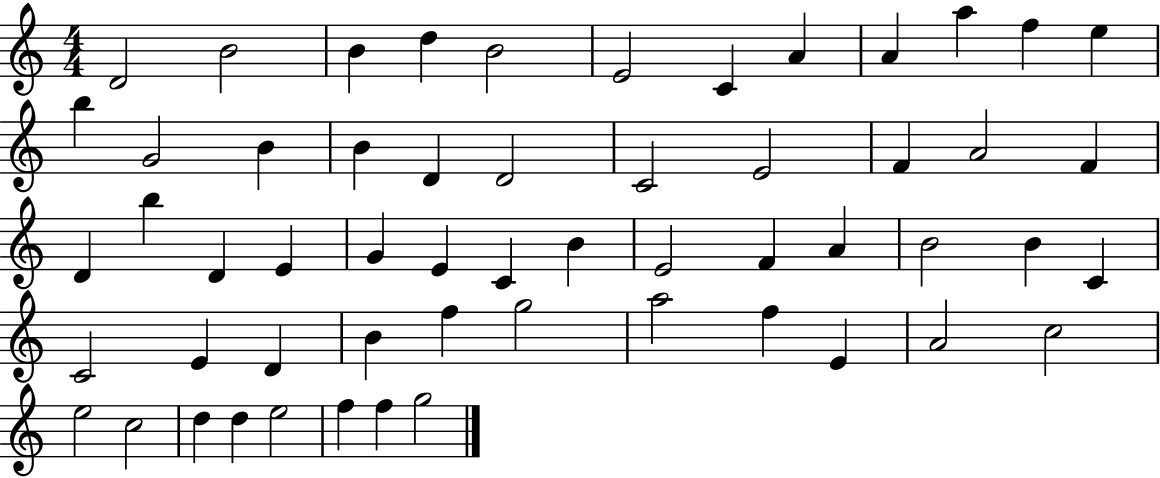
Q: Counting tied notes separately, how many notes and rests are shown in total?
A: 56